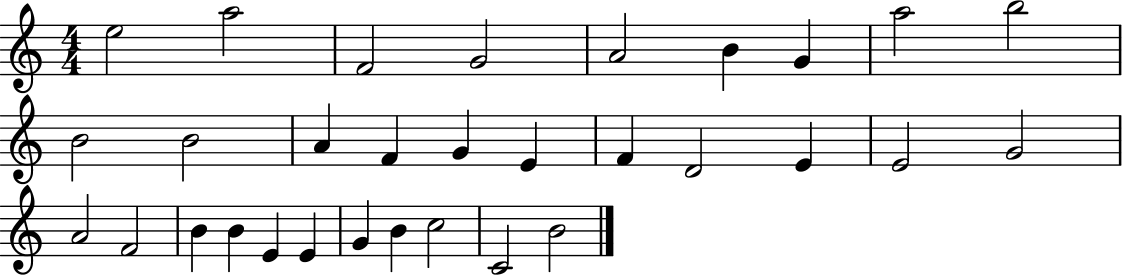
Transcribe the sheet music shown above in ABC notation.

X:1
T:
M:4/4
L:1/8
K:C
e4 a4 | F4 G4 | A4 B2 G2 | a4 b4 |
B4 B4 | A2 F2 G2 E2 | F2 D4 E2 | E4 G4 |
A4 F4 | B2 B2 E2 E2 | G2 B2 c4 | C4 B4 |]